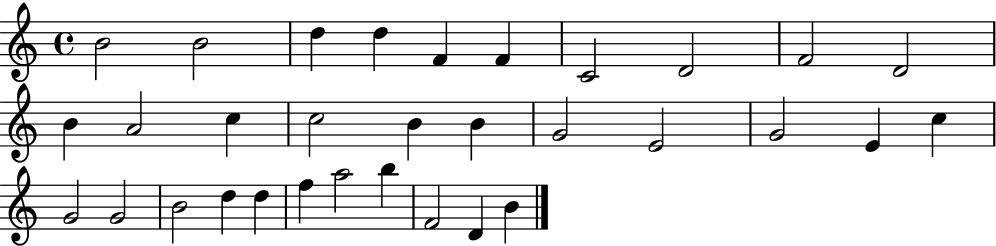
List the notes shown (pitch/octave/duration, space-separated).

B4/h B4/h D5/q D5/q F4/q F4/q C4/h D4/h F4/h D4/h B4/q A4/h C5/q C5/h B4/q B4/q G4/h E4/h G4/h E4/q C5/q G4/h G4/h B4/h D5/q D5/q F5/q A5/h B5/q F4/h D4/q B4/q